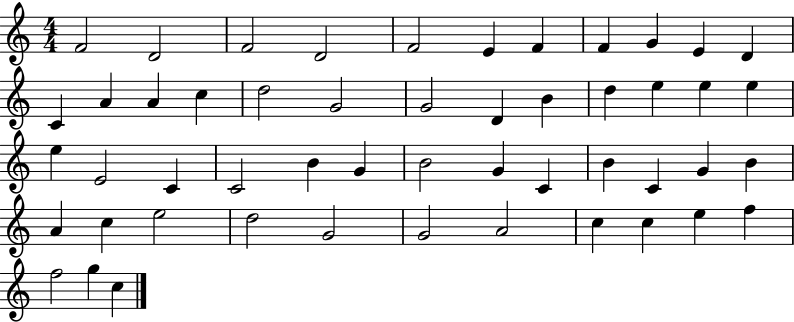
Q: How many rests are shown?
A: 0